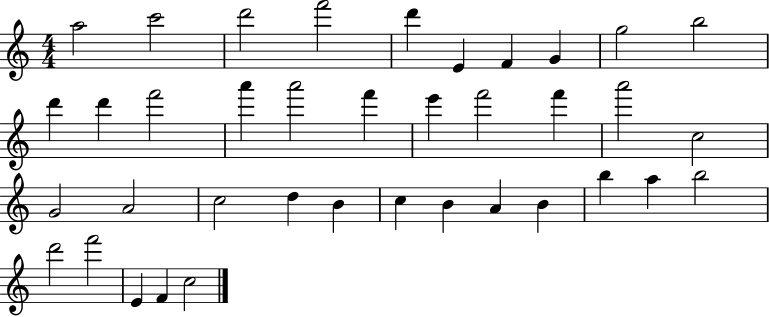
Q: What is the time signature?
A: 4/4